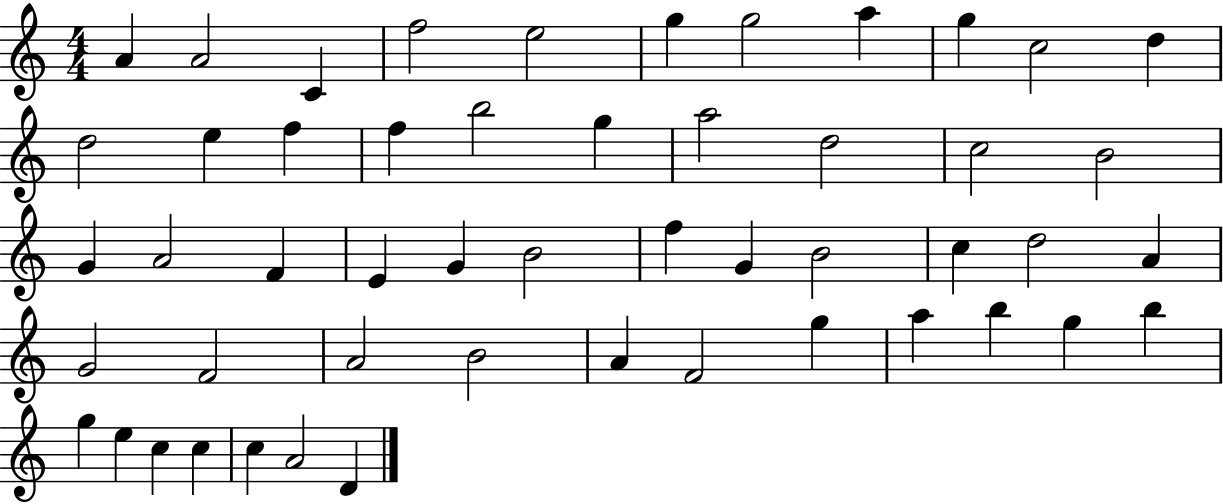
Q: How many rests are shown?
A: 0